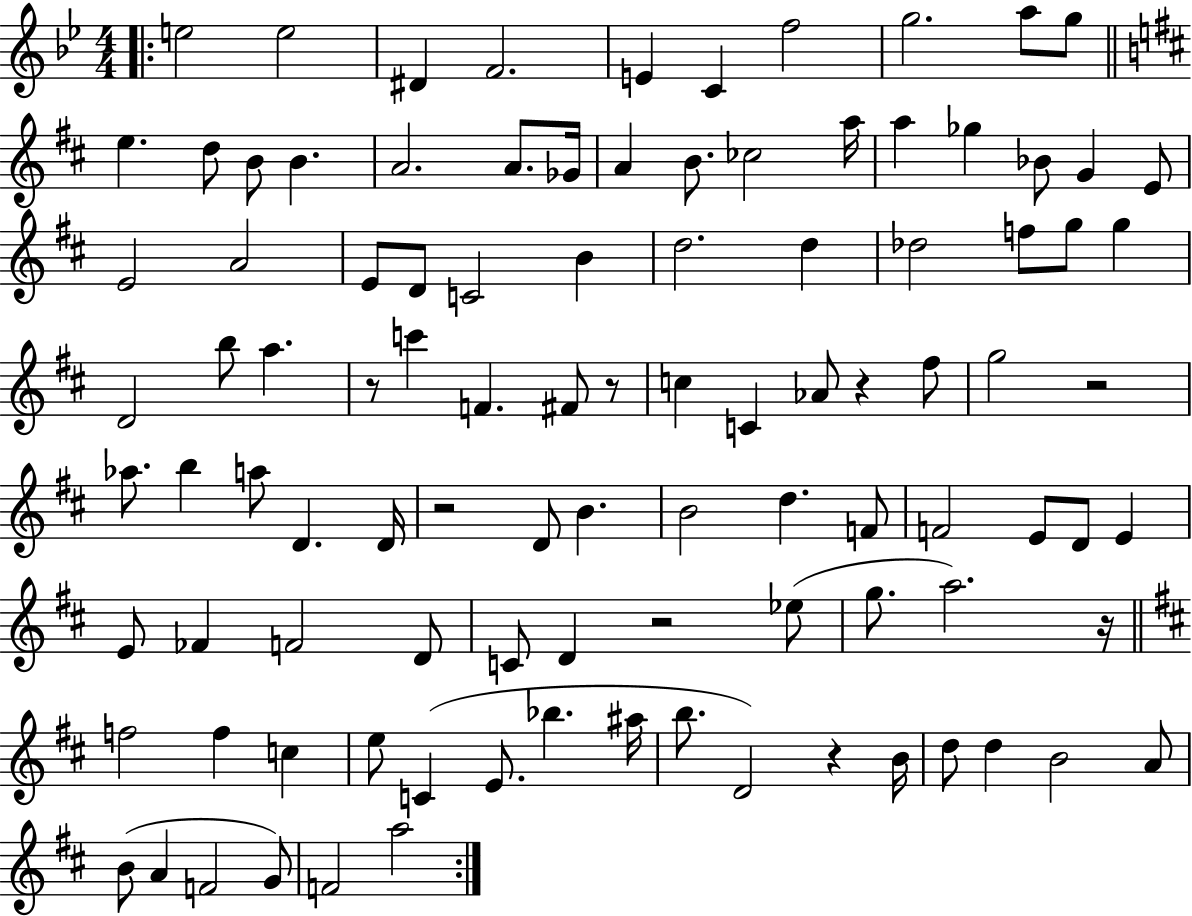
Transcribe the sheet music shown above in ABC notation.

X:1
T:
M:4/4
L:1/8
K:Bb
|: =e4 =e4 | ^D2 F6 | =E2 C2 f4 | g6 a g ||
K:Bm
e3 d B B3 | A6 A3/2 _G/2 | A2 B3/2 _c4 a/2 | a2 _g2 _B =G2 E |
E4 A4 | E D =C4 B2 | d6 d2 | _d4 =f g g2 |
D4 b a3 | z =c'2 =F3 ^F z | =c2 =C2 _A z2 f | g4 z4 |
_a3/2 b2 =a D3 D/2 | z4 D B3 | B4 d3 =F | =F4 E D E2 |
E _F2 =F4 D | =C D2 z4 (_e | g3/2 a6) z/2 ||
K:D
=f4 =f2 =c2 | e (=C2 E3/2 _b3 ^a/2 | b3/2 D4) z2 B/2 | d d2 B4 A |
(B A2 =F4 G) | =F4 a4 :|